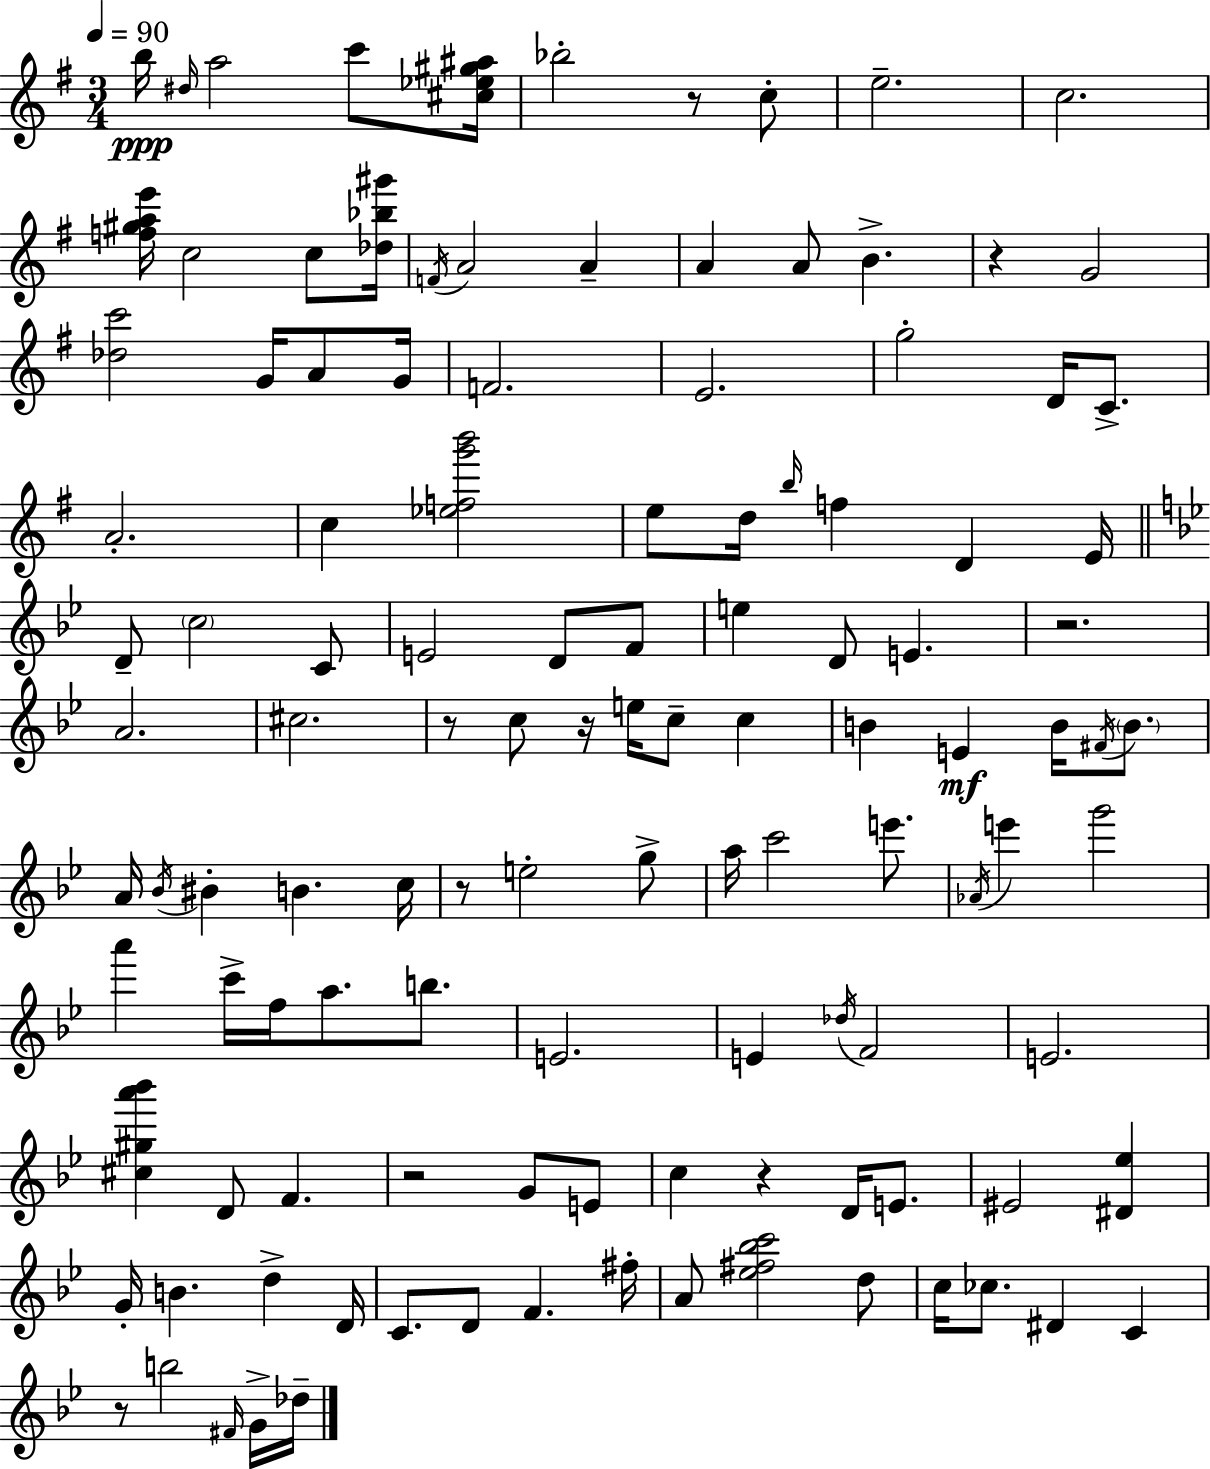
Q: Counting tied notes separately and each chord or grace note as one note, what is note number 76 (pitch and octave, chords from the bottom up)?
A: B5